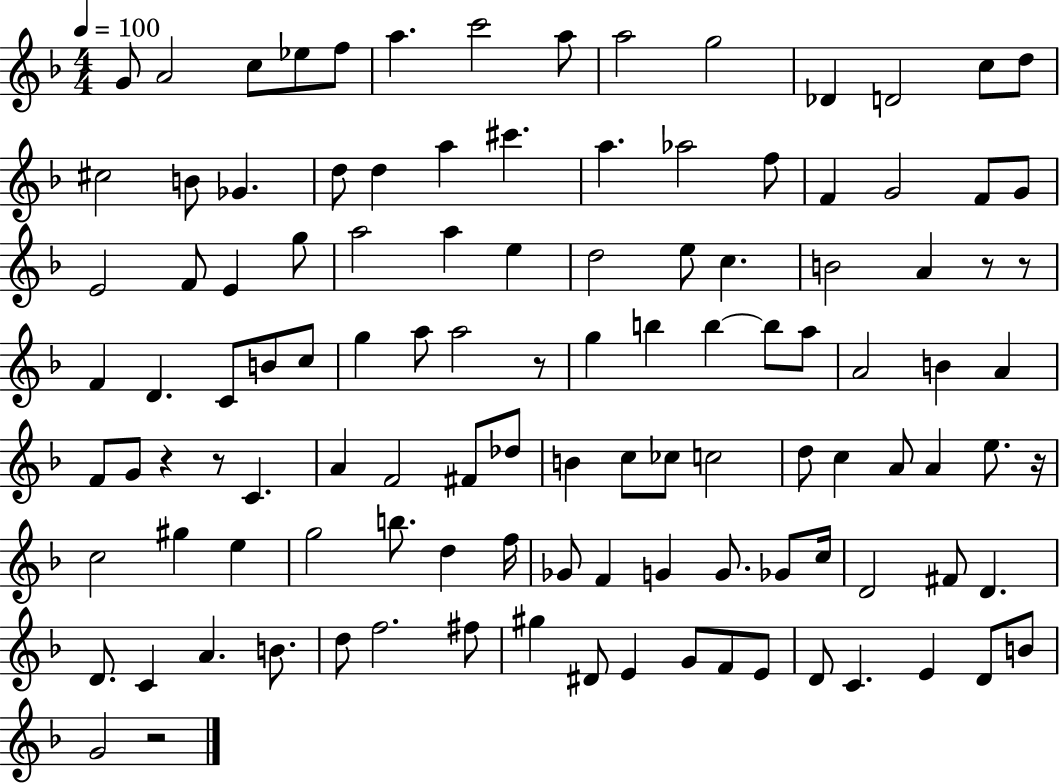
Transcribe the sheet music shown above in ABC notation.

X:1
T:
M:4/4
L:1/8
Q:1/4=100
K:F
G A4 c _e f | a3 c'4 a | a4 g4 | _D2 =D4 c =d |
^c4 =B _G3 | d d2 a2 ^c'3 | a3 _a4 f | F2 G4 F G |
E4 F E2 g | a4 a2 e2 | d4 e c3 | =B4 A2 z z |
F2 D3 C =B c | g2 a a4 z | g2 =b2 =b2- =b a | A4 =B2 A2 |
F G z2 z C3 | A2 F4 ^F _d | =B2 c _c =c4 | d c2 A A2 e3/2 z/2 |
c4 ^g2 e2 | g4 =b3/2 d2 f/2 | _G F2 =G2 =G3/2 _G c/2 | D4 ^F D3 |
D3/2 C2 A3 =B3/2 | d f6 ^f | ^g2 ^D E2 =G F E | D C3 E2 D =B |
G4 z4 |]